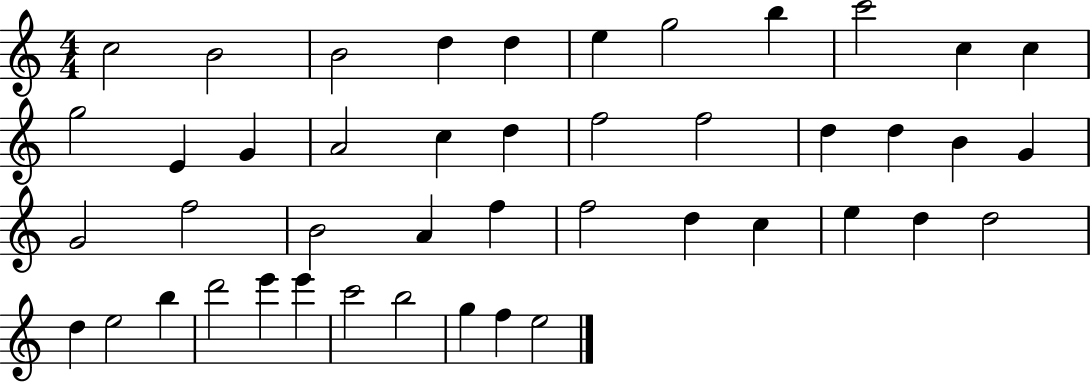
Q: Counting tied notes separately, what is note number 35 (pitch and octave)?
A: D5